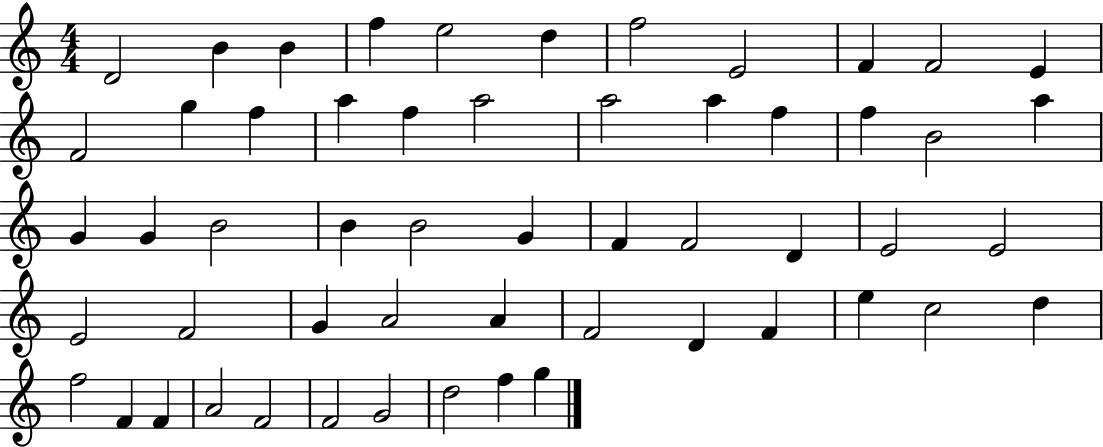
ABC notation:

X:1
T:
M:4/4
L:1/8
K:C
D4 B2 B2 | f2 e4 d2 | f4 E4 | F2 F4 E2 |
F4 g2 f2 | a2 f2 a4 | a4 a2 f2 | f2 B4 a2 |
G2 G2 B4 | B2 B4 G2 | F2 F4 D2 | E4 E4 |
E4 F4 | G2 A4 A2 | F4 D2 F2 | e2 c4 d2 |
f4 F2 F2 | A4 F4 | F4 G4 | d4 f2 g2 |]